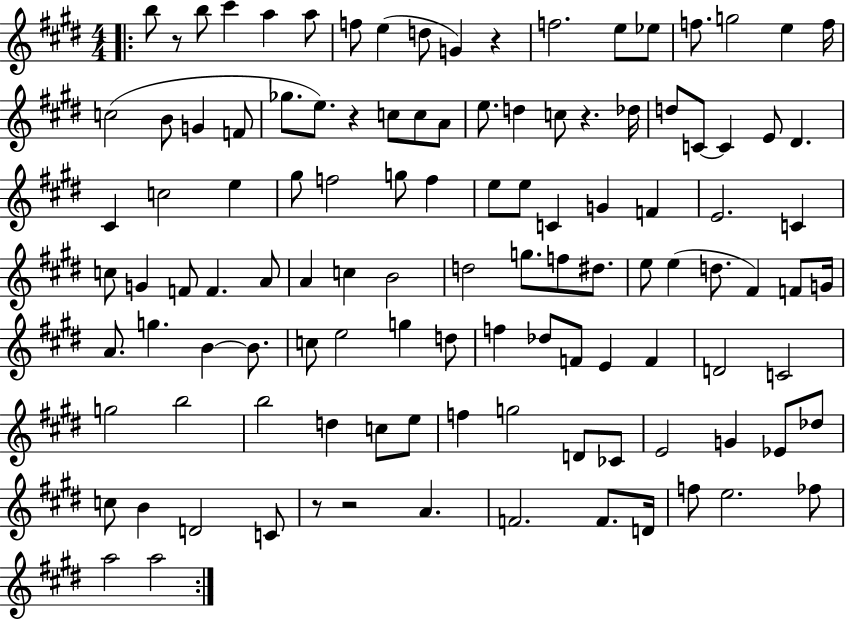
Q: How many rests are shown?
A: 6